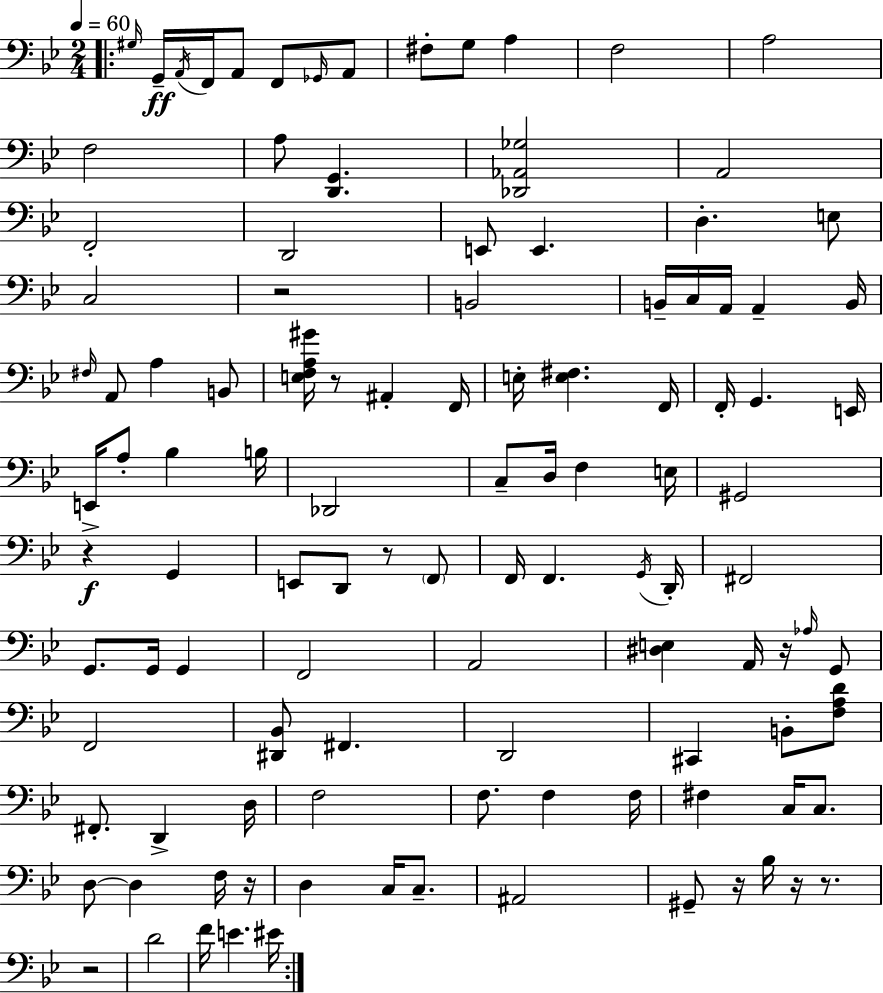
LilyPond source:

{
  \clef bass
  \numericTimeSignature
  \time 2/4
  \key g \minor
  \tempo 4 = 60
  \repeat volta 2 { \bar ".|:" \grace { gis16 }\ff g,16-- \acciaccatura { a,16 } f,16 a,8 f,8 \grace { ges,16 } a,8 | fis8-. g8 a4 | f2 | a2 | \break f2 | a8 <d, g,>4. | <des, aes, ges>2 | a,2 | \break f,2-. | d,2 | e,8 e,4. | d4.-. e8 | \break c2 | r2 | b,2 | b,16-- c16 a,16 a,4-- b,16 | \break \grace { fis16 } a,8 a4 b,8 | <e f a gis'>16 r8 ais,4-. f,16 | e16-. <e fis>4. f,16 | f,16-. g,4. e,16 | \break e,16-> a8-. bes4 b16 | des,2 | c8-- d16 f4 e16 | gis,2 | \break r4\f g,4 | e,8 d,8 r8 \parenthesize f,8 | f,16 f,4. \acciaccatura { g,16 } d,16-. | fis,2 | \break g,8. g,16 g,4 | f,2 | a,2 | <dis e>4 a,16 r16 \grace { aes16 } g,8 | \break f,2 | <dis, bes,>8 fis,4. | d,2 | cis,4 b,8-. <f a d'>8 | \break fis,8.-. d,4-> d16 | f2 | f8. f4 f16 | fis4 c16 c8. | \break d8~ d4 f16 r16 | d4 c16 c8.-- | ais,2 | gis,8-- r16 bes16 r16 r8. | \break r2 | d'2 | f'16 e'4. eis'16 | }
}